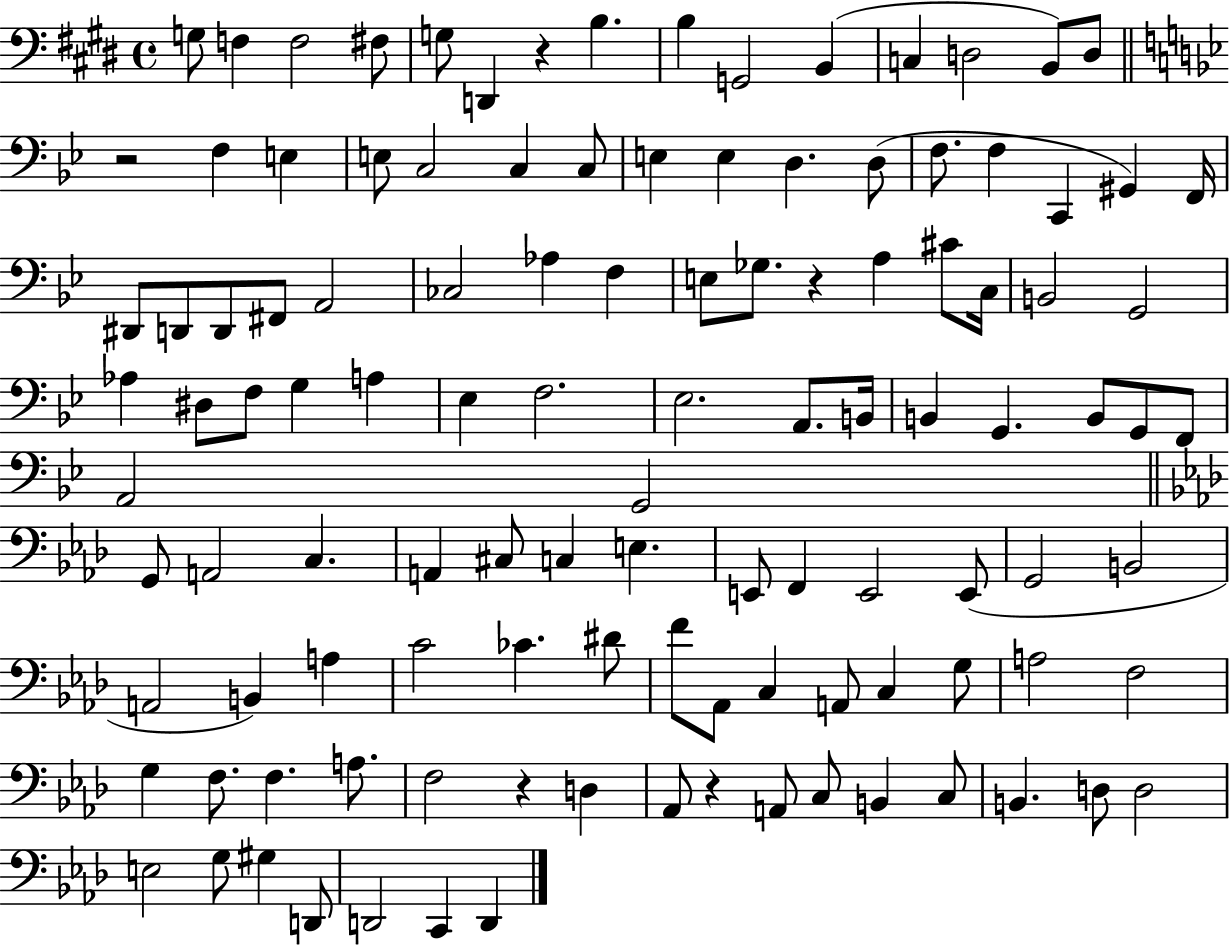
G3/e F3/q F3/h F#3/e G3/e D2/q R/q B3/q. B3/q G2/h B2/q C3/q D3/h B2/e D3/e R/h F3/q E3/q E3/e C3/h C3/q C3/e E3/q E3/q D3/q. D3/e F3/e. F3/q C2/q G#2/q F2/s D#2/e D2/e D2/e F#2/e A2/h Cb3/h Ab3/q F3/q E3/e Gb3/e. R/q A3/q C#4/e C3/s B2/h G2/h Ab3/q D#3/e F3/e G3/q A3/q Eb3/q F3/h. Eb3/h. A2/e. B2/s B2/q G2/q. B2/e G2/e F2/e A2/h G2/h G2/e A2/h C3/q. A2/q C#3/e C3/q E3/q. E2/e F2/q E2/h E2/e G2/h B2/h A2/h B2/q A3/q C4/h Cb4/q. D#4/e F4/e Ab2/e C3/q A2/e C3/q G3/e A3/h F3/h G3/q F3/e. F3/q. A3/e. F3/h R/q D3/q Ab2/e R/q A2/e C3/e B2/q C3/e B2/q. D3/e D3/h E3/h G3/e G#3/q D2/e D2/h C2/q D2/q